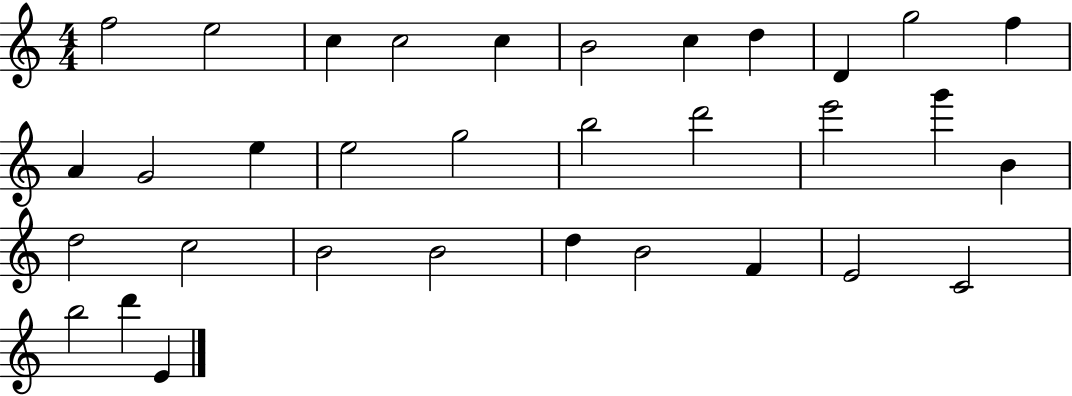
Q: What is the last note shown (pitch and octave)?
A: E4